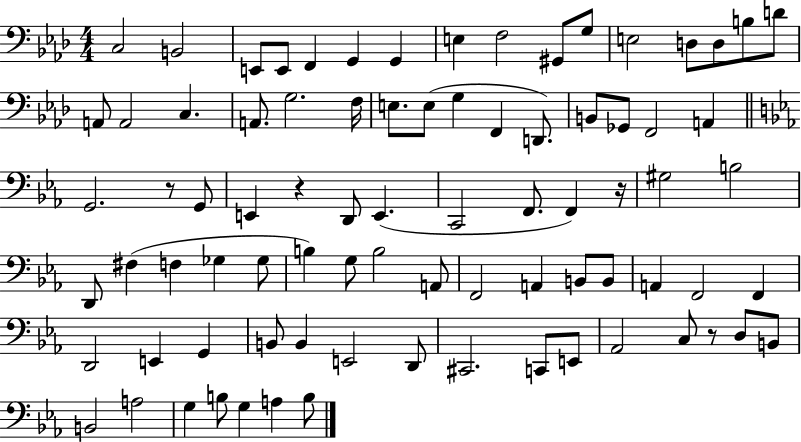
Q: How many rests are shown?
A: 4